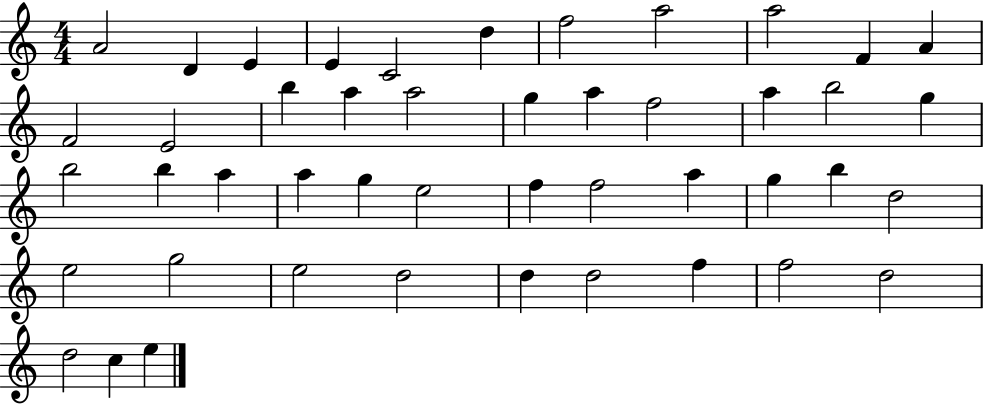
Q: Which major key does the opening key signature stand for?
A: C major